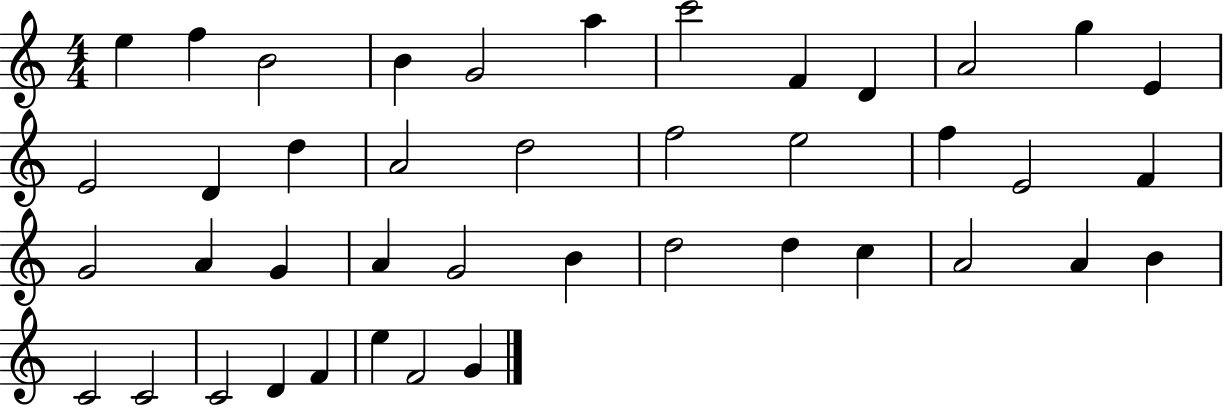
E5/q F5/q B4/h B4/q G4/h A5/q C6/h F4/q D4/q A4/h G5/q E4/q E4/h D4/q D5/q A4/h D5/h F5/h E5/h F5/q E4/h F4/q G4/h A4/q G4/q A4/q G4/h B4/q D5/h D5/q C5/q A4/h A4/q B4/q C4/h C4/h C4/h D4/q F4/q E5/q F4/h G4/q